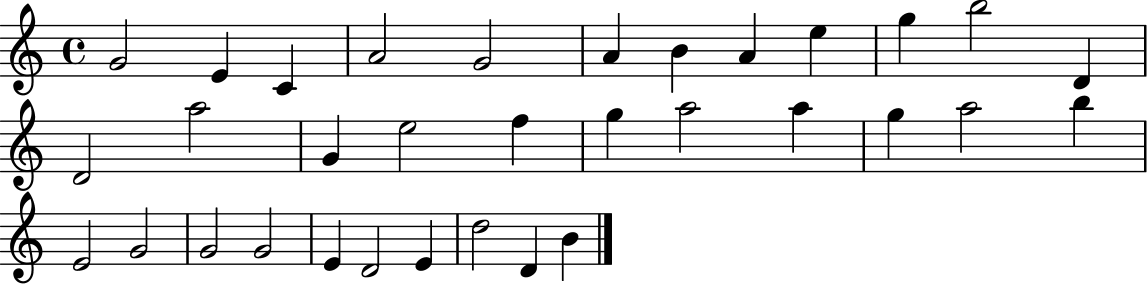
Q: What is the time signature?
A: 4/4